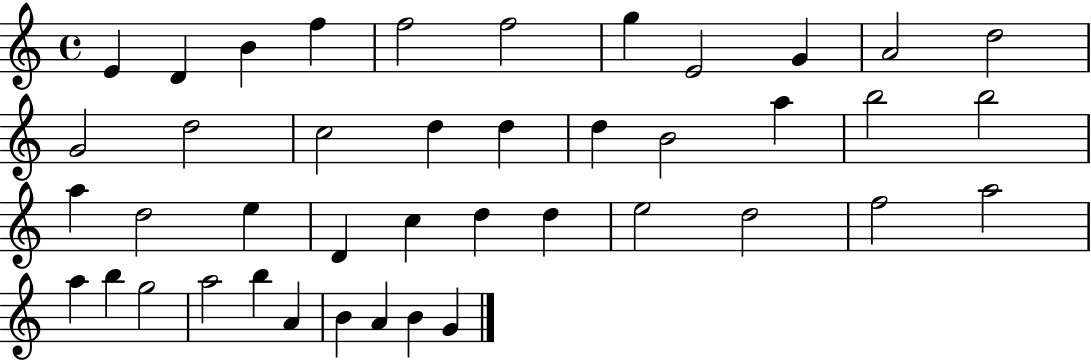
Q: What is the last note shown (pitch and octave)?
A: G4